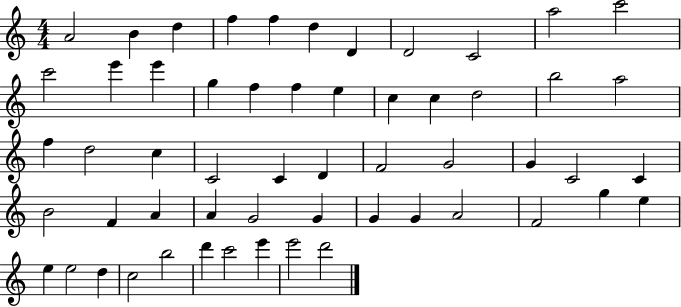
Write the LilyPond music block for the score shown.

{
  \clef treble
  \numericTimeSignature
  \time 4/4
  \key c \major
  a'2 b'4 d''4 | f''4 f''4 d''4 d'4 | d'2 c'2 | a''2 c'''2 | \break c'''2 e'''4 e'''4 | g''4 f''4 f''4 e''4 | c''4 c''4 d''2 | b''2 a''2 | \break f''4 d''2 c''4 | c'2 c'4 d'4 | f'2 g'2 | g'4 c'2 c'4 | \break b'2 f'4 a'4 | a'4 g'2 g'4 | g'4 g'4 a'2 | f'2 g''4 e''4 | \break e''4 e''2 d''4 | c''2 b''2 | d'''4 c'''2 e'''4 | e'''2 d'''2 | \break \bar "|."
}